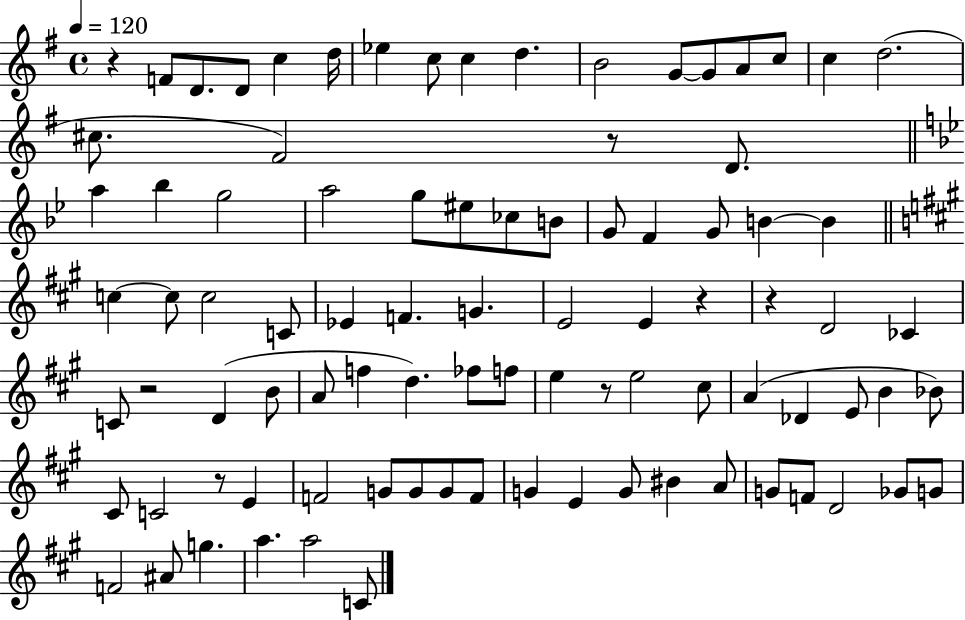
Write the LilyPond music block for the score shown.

{
  \clef treble
  \time 4/4
  \defaultTimeSignature
  \key g \major
  \tempo 4 = 120
  r4 f'8 d'8. d'8 c''4 d''16 | ees''4 c''8 c''4 d''4. | b'2 g'8~ g'8 a'8 c''8 | c''4 d''2.( | \break cis''8. fis'2) r8 d'8. | \bar "||" \break \key bes \major a''4 bes''4 g''2 | a''2 g''8 eis''8 ces''8 b'8 | g'8 f'4 g'8 b'4~ b'4 | \bar "||" \break \key a \major c''4~ c''8 c''2 c'8 | ees'4 f'4. g'4. | e'2 e'4 r4 | r4 d'2 ces'4 | \break c'8 r2 d'4( b'8 | a'8 f''4 d''4.) fes''8 f''8 | e''4 r8 e''2 cis''8 | a'4( des'4 e'8 b'4 bes'8) | \break cis'8 c'2 r8 e'4 | f'2 g'8 g'8 g'8 f'8 | g'4 e'4 g'8 bis'4 a'8 | g'8 f'8 d'2 ges'8 g'8 | \break f'2 ais'8 g''4. | a''4. a''2 c'8 | \bar "|."
}